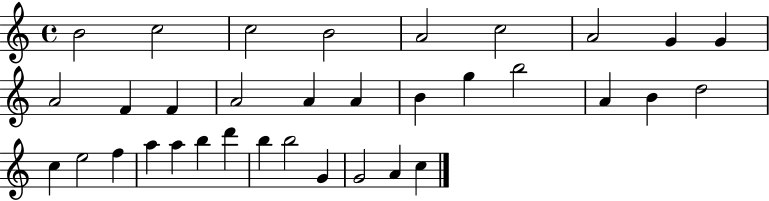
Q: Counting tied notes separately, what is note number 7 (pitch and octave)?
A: A4